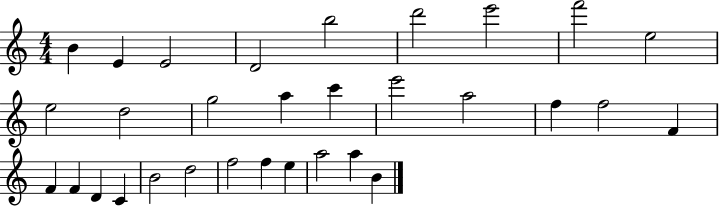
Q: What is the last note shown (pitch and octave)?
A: B4